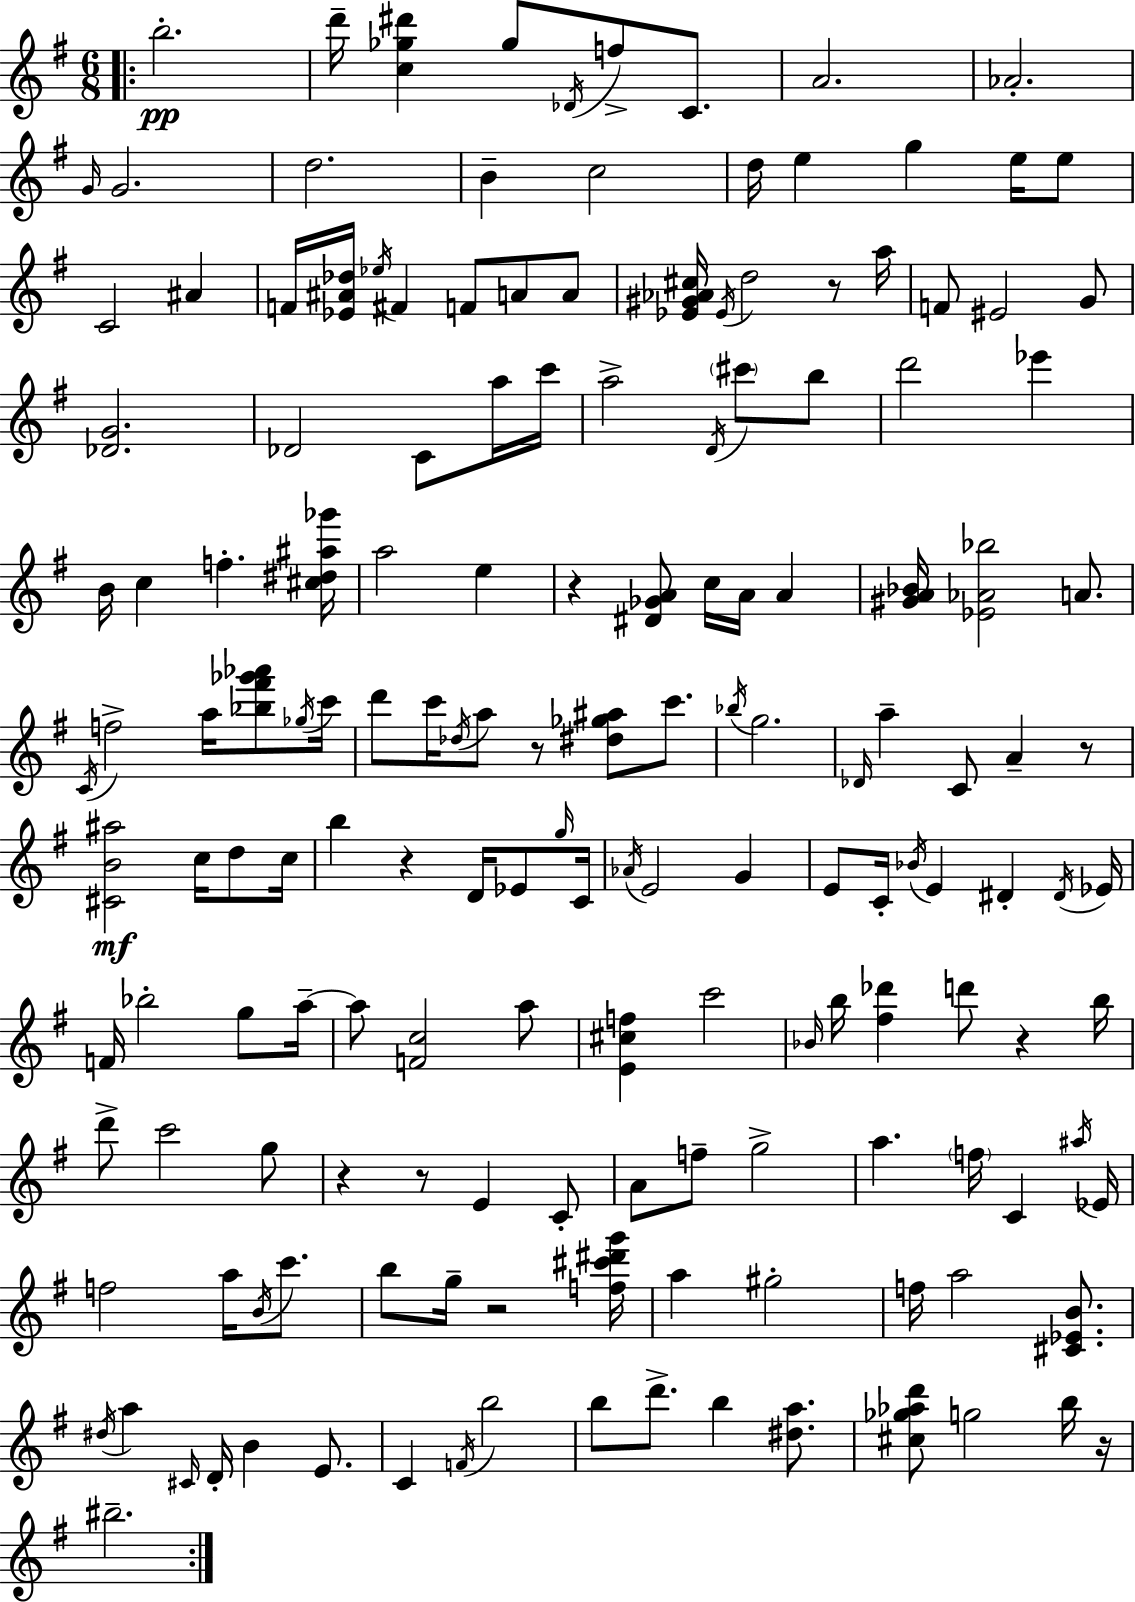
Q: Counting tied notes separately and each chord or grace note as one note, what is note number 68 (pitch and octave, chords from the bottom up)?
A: Db5